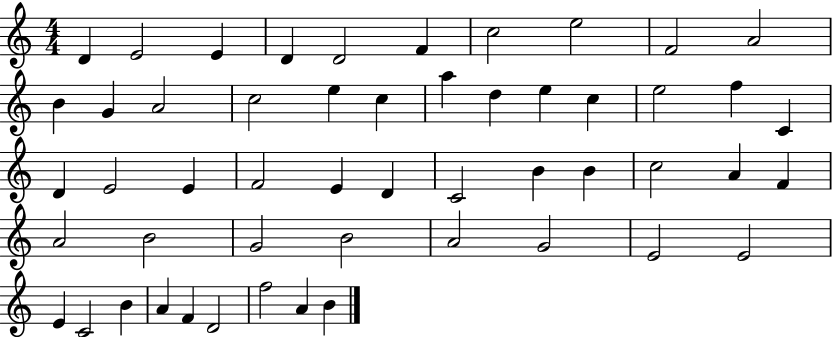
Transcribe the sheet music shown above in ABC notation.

X:1
T:
M:4/4
L:1/8
K:C
D2 E4 E2 | D2 D4 F2 | c4 e4 | F4 A4 |
B2 G2 A4 | c4 e2 c2 | a2 d2 e2 c2 | e4 f2 C2 |
D2 E4 E2 | F4 E2 D2 | C4 B2 B2 | c4 A2 F2 |
A4 B4 | G4 B4 | A4 G4 | E4 E4 |
E2 C4 B2 | A2 F2 D4 | f4 A2 B2 |]